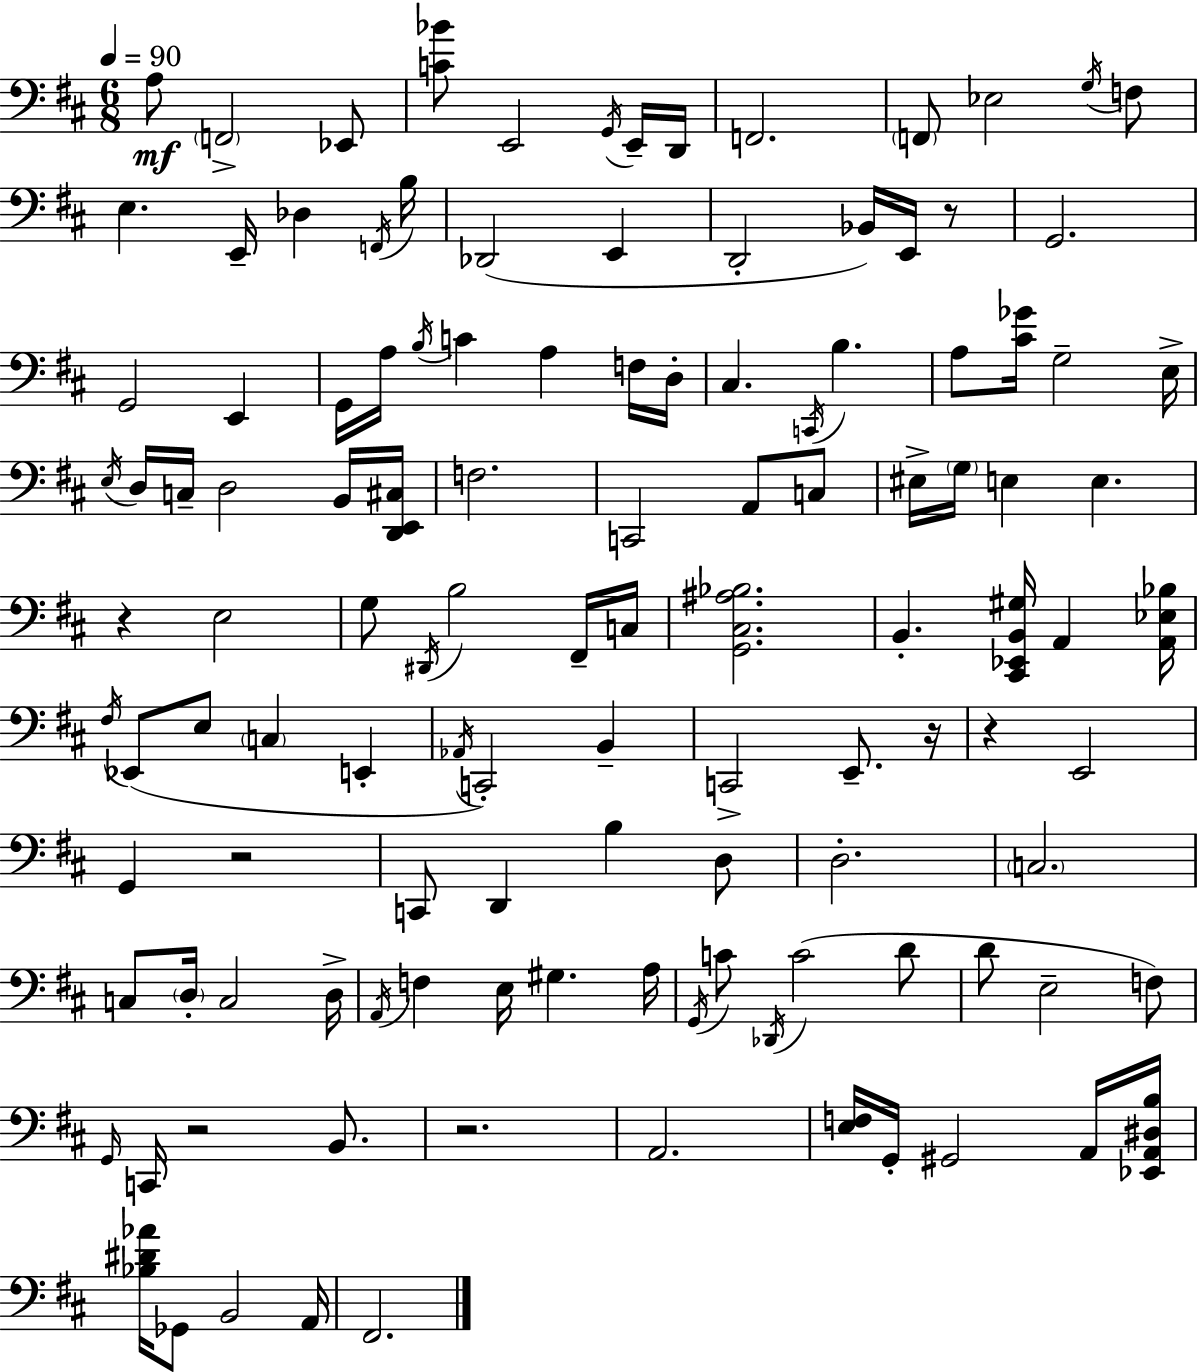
{
  \clef bass
  \numericTimeSignature
  \time 6/8
  \key d \major
  \tempo 4 = 90
  a8\mf \parenthesize f,2-> ees,8 | <c' bes'>8 e,2 \acciaccatura { g,16 } e,16-- d,16 | f,2. | \parenthesize f,8 ees2 \acciaccatura { g16 } f8 | \break e4. e,16-- des4 \acciaccatura { f,16 } b16 | des,2( e,4 | d,2-. bes,16) e,16 r8 | g,2. | \break g,2 e,4 | g,16 a16 \acciaccatura { b16 } c'4 a4 f16 d16-. | cis4. \acciaccatura { c,16 } b4. | a8 <cis' ges'>16 g2-- e16-> | \break \acciaccatura { e16 } d16 c16-- d2 b,16 <d, e, cis>16 | f2. | c,2 a,8 c8 | eis16-> \parenthesize g16 e4 e4. | \break r4 e2 | g8 \acciaccatura { dis,16 } b2 fis,16-- c16 | <g, cis ais bes>2. | b,4.-. <cis, ees, b, gis>16 a,4 <a, ees bes>16 | \break \acciaccatura { fis16 }( ees,8 e8 \parenthesize c4 e,4-. | \acciaccatura { aes,16 }) c,2-. b,4-- | c,2-> e,8.-- r16 | r4 e,2 | \break g,4 r2 | c,8 d,4 b4 d8 | d2.-. | \parenthesize c2. | \break c8 \parenthesize d16-. c2 d16-> | \acciaccatura { a,16 } f4 e16 gis4. a16 | \acciaccatura { g,16 } c'8 \acciaccatura { des,16 }( c'2 d'8 | d'8 e2-- f8) | \break \grace { g,16 } c,16 r2 b,8. | r2. | a,2. | <e f>16 g,16-. gis,2 a,16 <ees, a, dis b>16 | \break <bes dis' aes'>16 ges,8 b,2 a,16 | fis,2. | \bar "|."
}